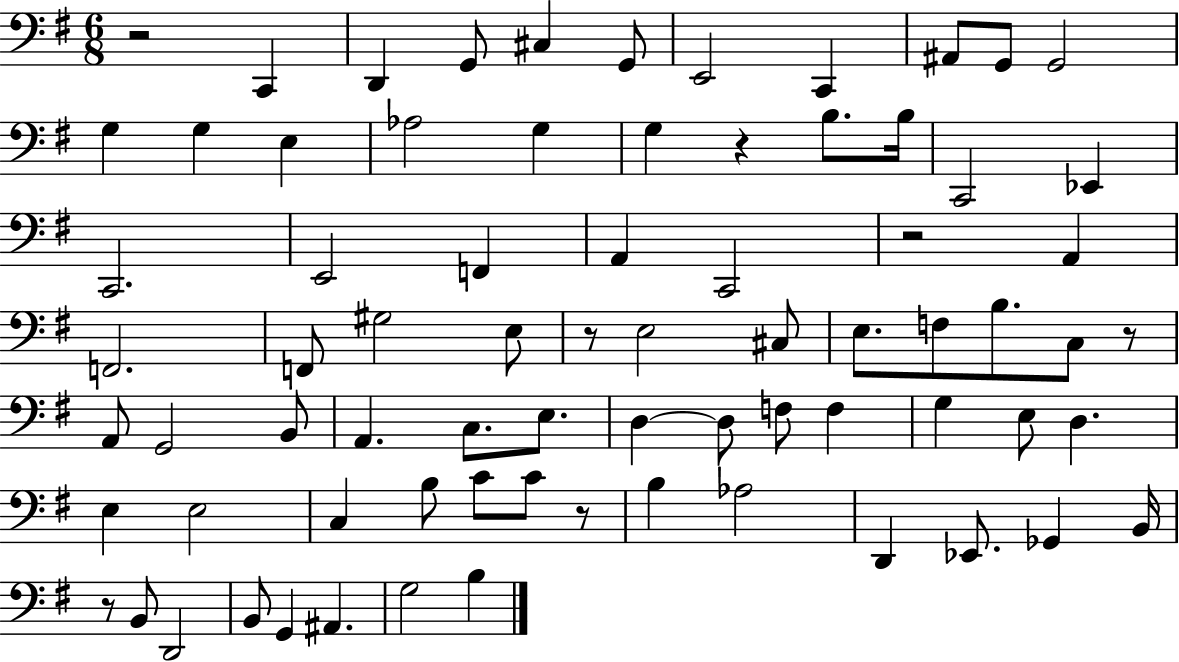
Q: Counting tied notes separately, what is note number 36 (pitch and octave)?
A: C3